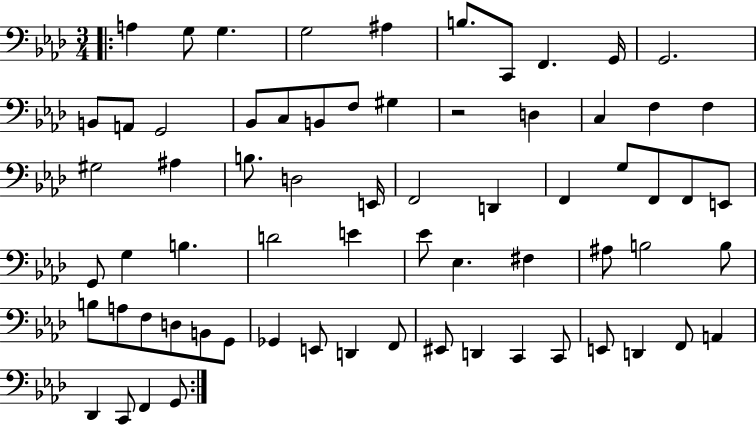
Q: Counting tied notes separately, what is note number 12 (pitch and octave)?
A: A2